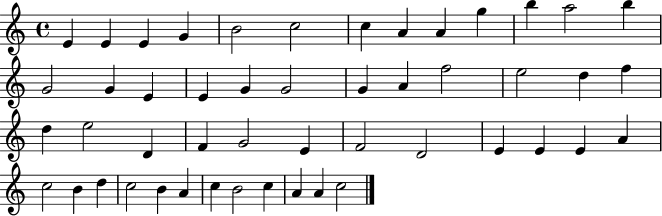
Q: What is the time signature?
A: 4/4